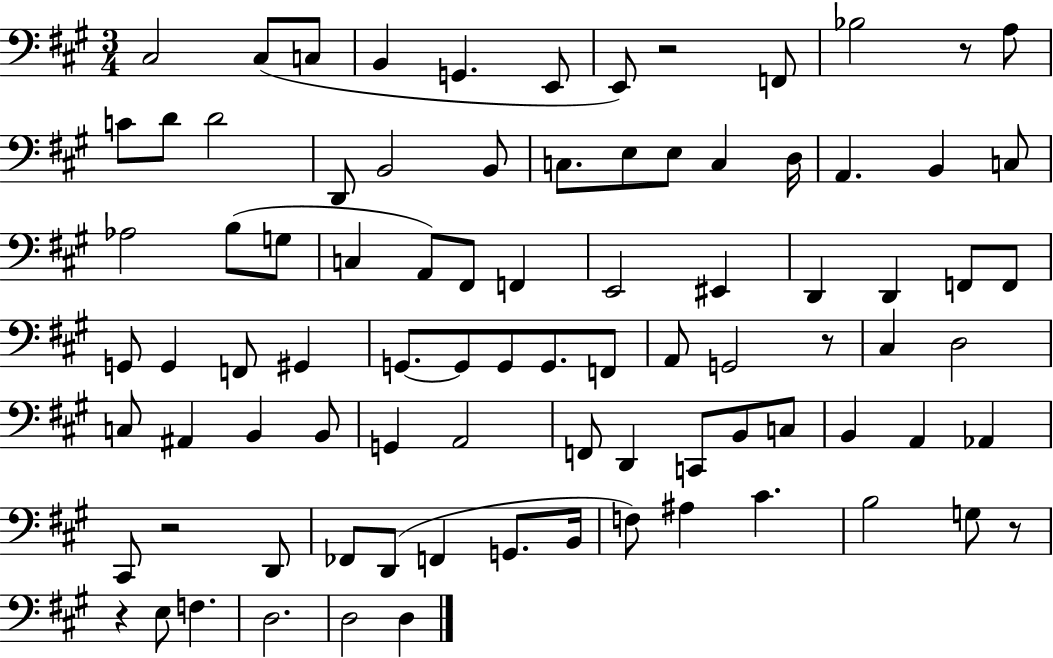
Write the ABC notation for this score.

X:1
T:
M:3/4
L:1/8
K:A clef=bass
C,4 (C, =C, | B,,2 =G,,3 E,, | E,,) z4 =F,, | _B,4 z A, |
=C D D4 | D,, B,,4 B,, | =C,3/2 E, E, =C,2 D,/2 | A,,3 B,,2 =C, |
_A,4 (B, =G, | =C,2 A,,) F,, =F,,2 | E,,4 ^E,,2 | D,,2 D,,2 =F,, =F,, |
=G,, =G,,2 =F,, ^G,,2 | =G,,3/2- =G,, =G,, =G,,3/2 =F,, | A,, =G,,4 z | C,2 D,4 |
=C, ^A,,2 B,,2 B,, | =G,,2 A,,4 | =F,, D,,2 =C,, B,, =C, | B,,2 A,,2 _A,,2 |
C,, z4 D,, | _F,, (D,, =F,,2 =G,,3/2 B,,/2 | =F,) ^A,2 C3 | B,4 =G, z |
z2 E, =F,3 | D,6 | D,4 D,2 |]